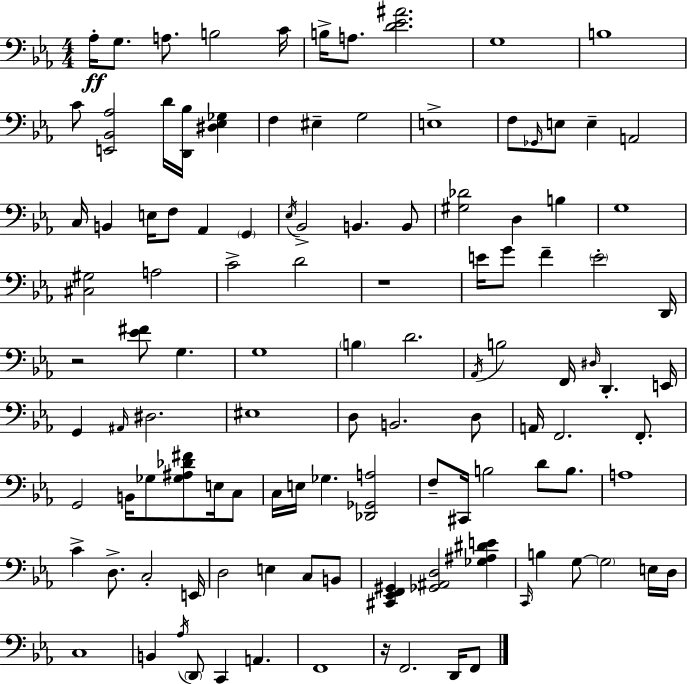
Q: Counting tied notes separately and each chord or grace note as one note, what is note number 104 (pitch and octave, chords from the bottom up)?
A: Ab3